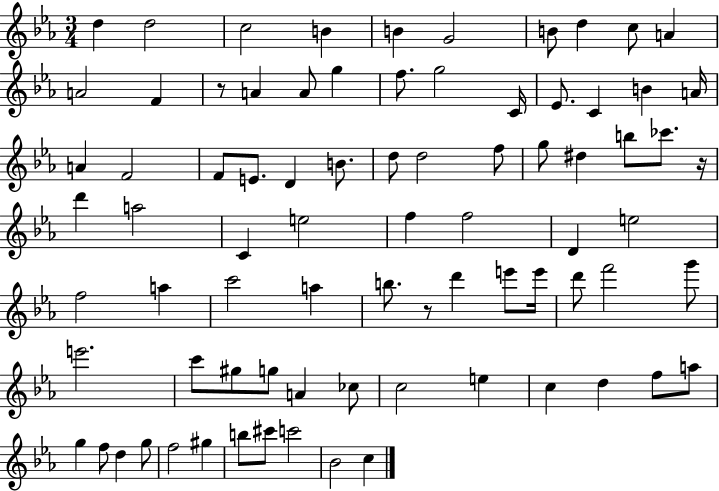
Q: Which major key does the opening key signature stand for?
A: Eb major